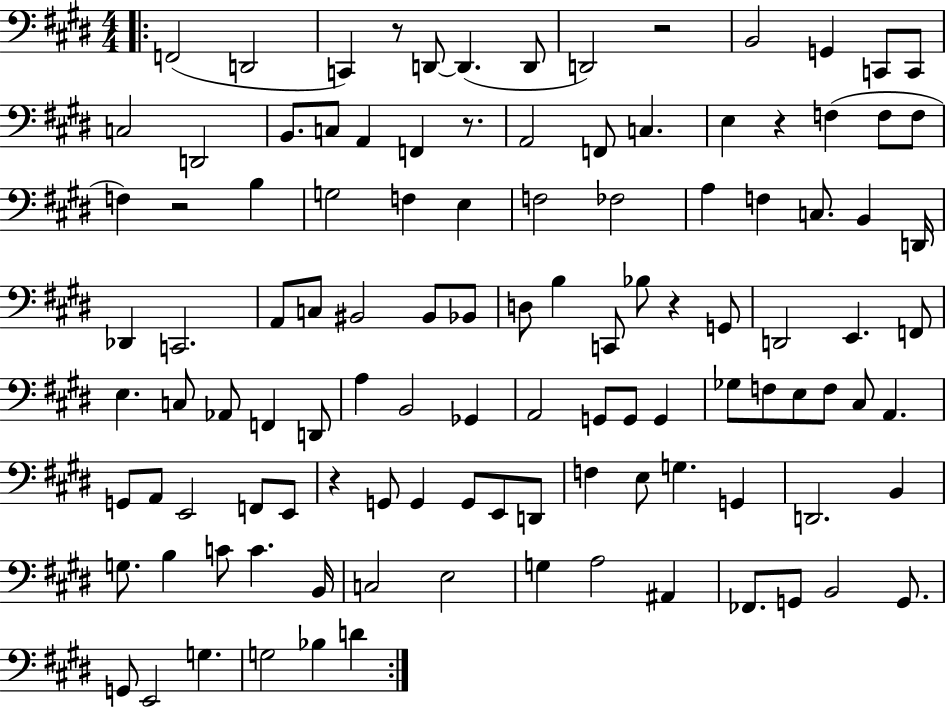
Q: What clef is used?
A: bass